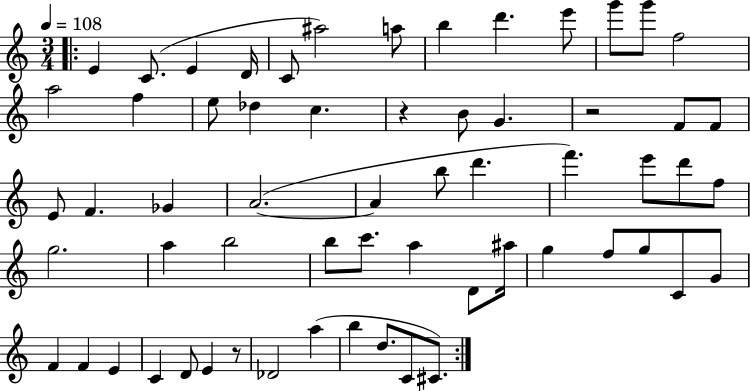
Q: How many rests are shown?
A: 3